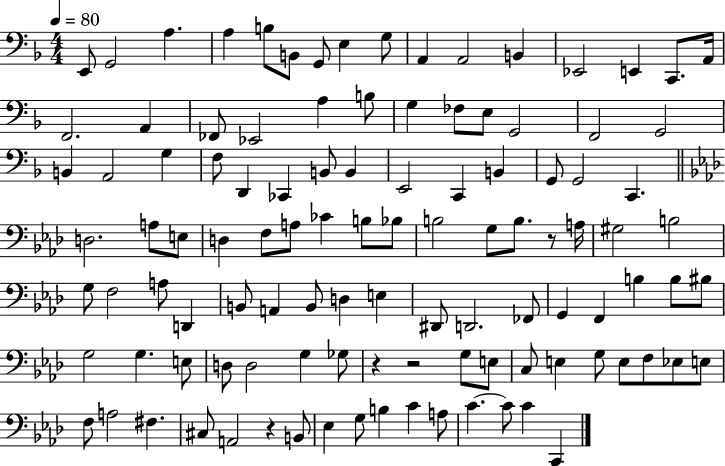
E2/e G2/h A3/q. A3/q B3/e B2/e G2/e E3/q G3/e A2/q A2/h B2/q Eb2/h E2/q C2/e. A2/s F2/h. A2/q Fb2/e Eb2/h A3/q B3/e G3/q Fb3/e E3/e G2/h F2/h G2/h B2/q A2/h G3/q F3/e D2/q Cb2/q B2/e B2/q E2/h C2/q B2/q G2/e G2/h C2/q. D3/h. A3/e E3/e D3/q F3/e A3/e Cb4/q B3/e Bb3/e B3/h G3/e B3/e. R/e A3/s G#3/h B3/h G3/e F3/h A3/e D2/q B2/e A2/q B2/e D3/q E3/q D#2/e D2/h. Fb2/e G2/q F2/q B3/q B3/e B#3/e G3/h G3/q. E3/e D3/e D3/h G3/q Gb3/e R/q R/h G3/e E3/e C3/e E3/q G3/e E3/e F3/e Eb3/e E3/e F3/e A3/h F#3/q. C#3/e A2/h R/q B2/e Eb3/q G3/e B3/q C4/q A3/e C4/q. C4/e C4/q C2/q